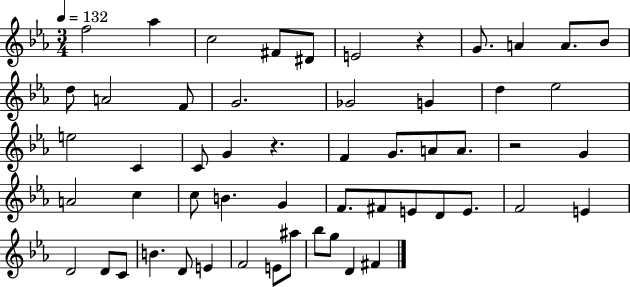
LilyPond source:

{
  \clef treble
  \numericTimeSignature
  \time 3/4
  \key ees \major
  \tempo 4 = 132
  f''2 aes''4 | c''2 fis'8 dis'8 | e'2 r4 | g'8. a'4 a'8. bes'8 | \break d''8 a'2 f'8 | g'2. | ges'2 g'4 | d''4 ees''2 | \break e''2 c'4 | c'8 g'4 r4. | f'4 g'8. a'8 a'8. | r2 g'4 | \break a'2 c''4 | c''8 b'4. g'4 | f'8. fis'8 e'8 d'8 e'8. | f'2 e'4 | \break d'2 d'8 c'8 | b'4. d'8 e'4 | f'2 e'8 ais''8 | bes''8 g''8 d'4 fis'4 | \break \bar "|."
}